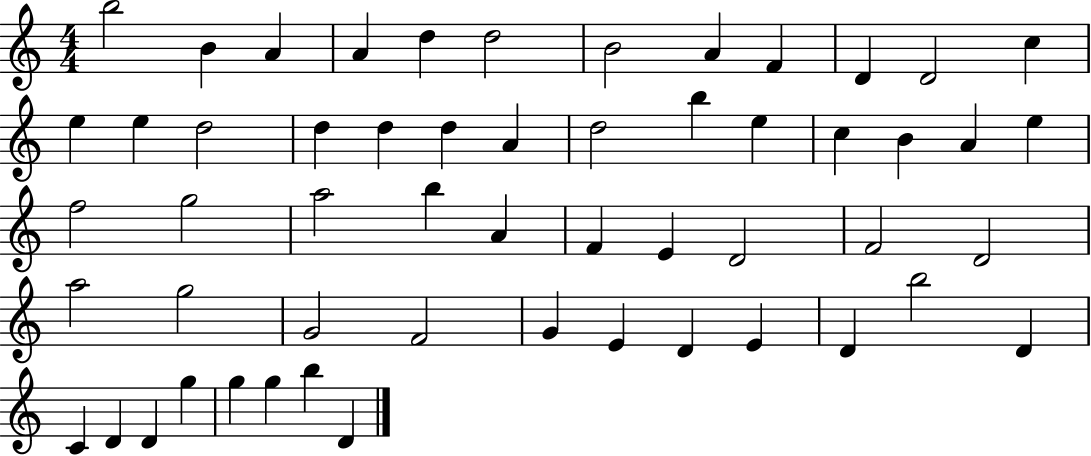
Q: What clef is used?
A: treble